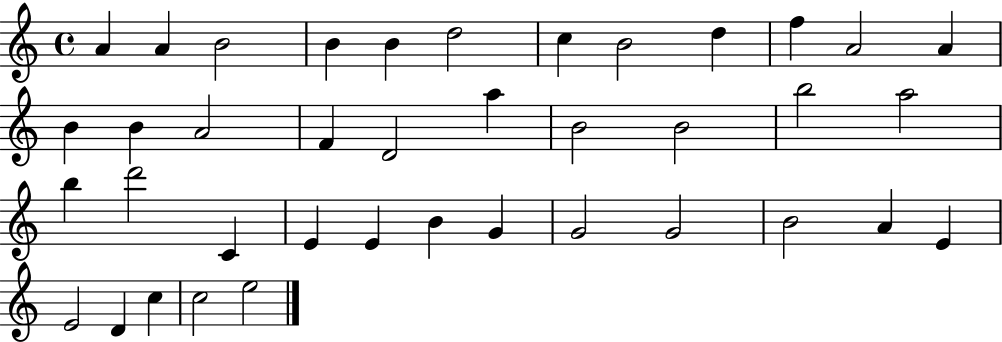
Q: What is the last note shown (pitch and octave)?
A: E5